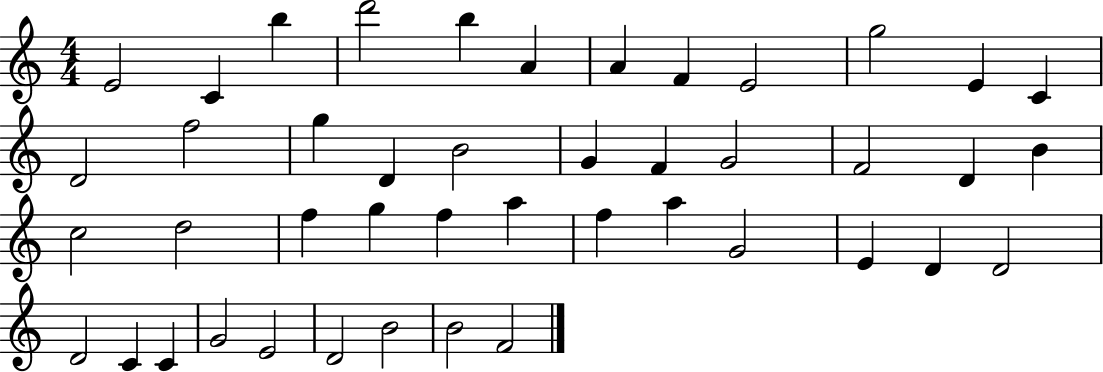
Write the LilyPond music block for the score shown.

{
  \clef treble
  \numericTimeSignature
  \time 4/4
  \key c \major
  e'2 c'4 b''4 | d'''2 b''4 a'4 | a'4 f'4 e'2 | g''2 e'4 c'4 | \break d'2 f''2 | g''4 d'4 b'2 | g'4 f'4 g'2 | f'2 d'4 b'4 | \break c''2 d''2 | f''4 g''4 f''4 a''4 | f''4 a''4 g'2 | e'4 d'4 d'2 | \break d'2 c'4 c'4 | g'2 e'2 | d'2 b'2 | b'2 f'2 | \break \bar "|."
}